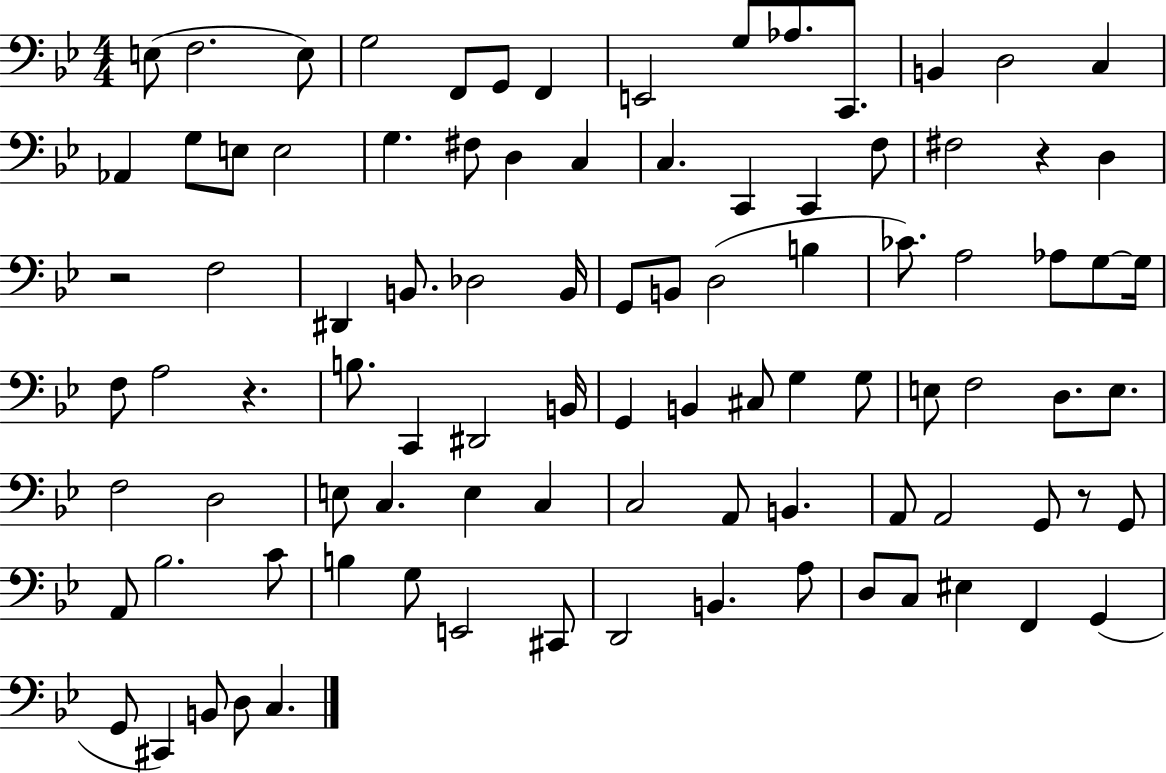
{
  \clef bass
  \numericTimeSignature
  \time 4/4
  \key bes \major
  e8( f2. e8) | g2 f,8 g,8 f,4 | e,2 g8 aes8. c,8. | b,4 d2 c4 | \break aes,4 g8 e8 e2 | g4. fis8 d4 c4 | c4. c,4 c,4 f8 | fis2 r4 d4 | \break r2 f2 | dis,4 b,8. des2 b,16 | g,8 b,8 d2( b4 | ces'8.) a2 aes8 g8~ g16 | \break f8 a2 r4. | b8. c,4 dis,2 b,16 | g,4 b,4 cis8 g4 g8 | e8 f2 d8. e8. | \break f2 d2 | e8 c4. e4 c4 | c2 a,8 b,4. | a,8 a,2 g,8 r8 g,8 | \break a,8 bes2. c'8 | b4 g8 e,2 cis,8 | d,2 b,4. a8 | d8 c8 eis4 f,4 g,4( | \break g,8 cis,4) b,8 d8 c4. | \bar "|."
}